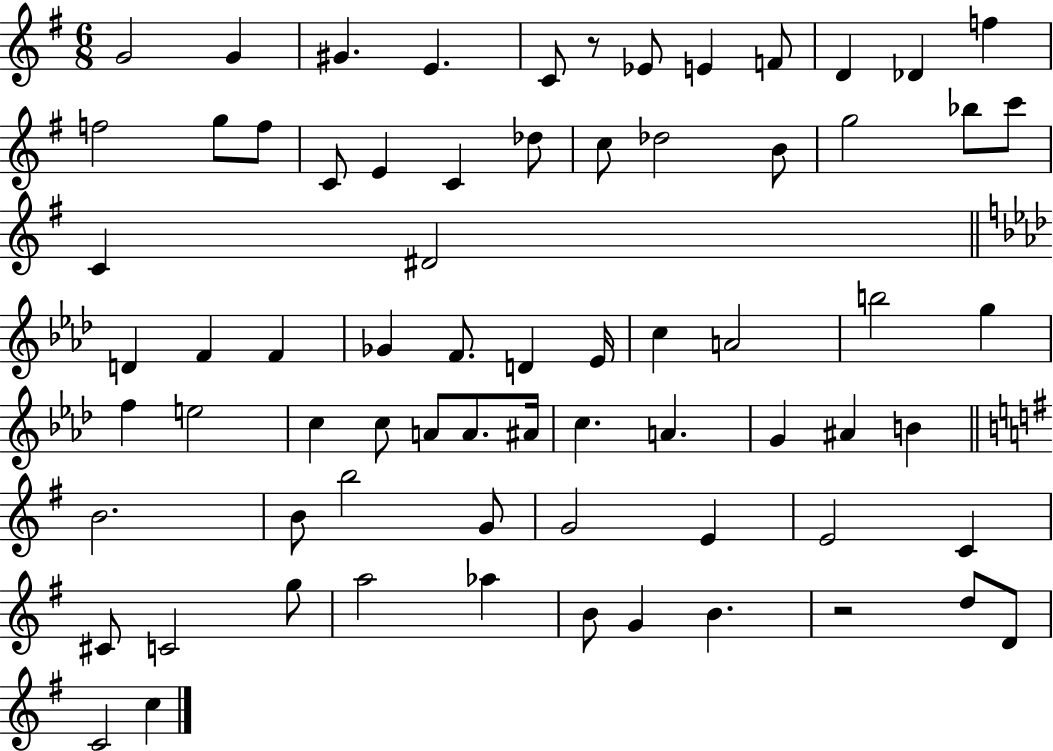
G4/h G4/q G#4/q. E4/q. C4/e R/e Eb4/e E4/q F4/e D4/q Db4/q F5/q F5/h G5/e F5/e C4/e E4/q C4/q Db5/e C5/e Db5/h B4/e G5/h Bb5/e C6/e C4/q D#4/h D4/q F4/q F4/q Gb4/q F4/e. D4/q Eb4/s C5/q A4/h B5/h G5/q F5/q E5/h C5/q C5/e A4/e A4/e. A#4/s C5/q. A4/q. G4/q A#4/q B4/q B4/h. B4/e B5/h G4/e G4/h E4/q E4/h C4/q C#4/e C4/h G5/e A5/h Ab5/q B4/e G4/q B4/q. R/h D5/e D4/e C4/h C5/q